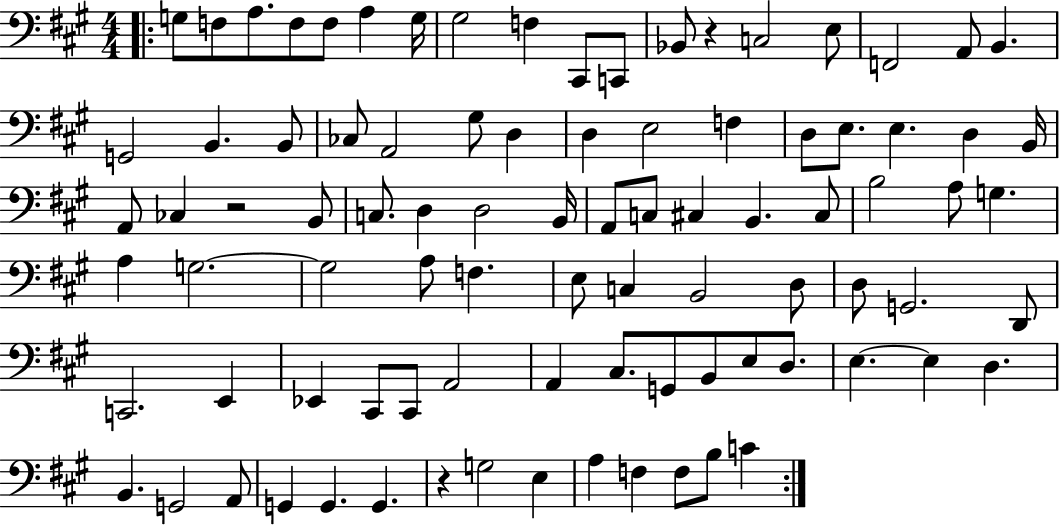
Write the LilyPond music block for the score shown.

{
  \clef bass
  \numericTimeSignature
  \time 4/4
  \key a \major
  \repeat volta 2 { \bar ".|:" g8 f8 a8. f8 f8 a4 g16 | gis2 f4 cis,8 c,8 | bes,8 r4 c2 e8 | f,2 a,8 b,4. | \break g,2 b,4. b,8 | ces8 a,2 gis8 d4 | d4 e2 f4 | d8 e8. e4. d4 b,16 | \break a,8 ces4 r2 b,8 | c8. d4 d2 b,16 | a,8 c8 cis4 b,4. cis8 | b2 a8 g4. | \break a4 g2.~ | g2 a8 f4. | e8 c4 b,2 d8 | d8 g,2. d,8 | \break c,2. e,4 | ees,4 cis,8 cis,8 a,2 | a,4 cis8. g,8 b,8 e8 d8. | e4.~ e4 d4. | \break b,4. g,2 a,8 | g,4 g,4. g,4. | r4 g2 e4 | a4 f4 f8 b8 c'4 | \break }
}